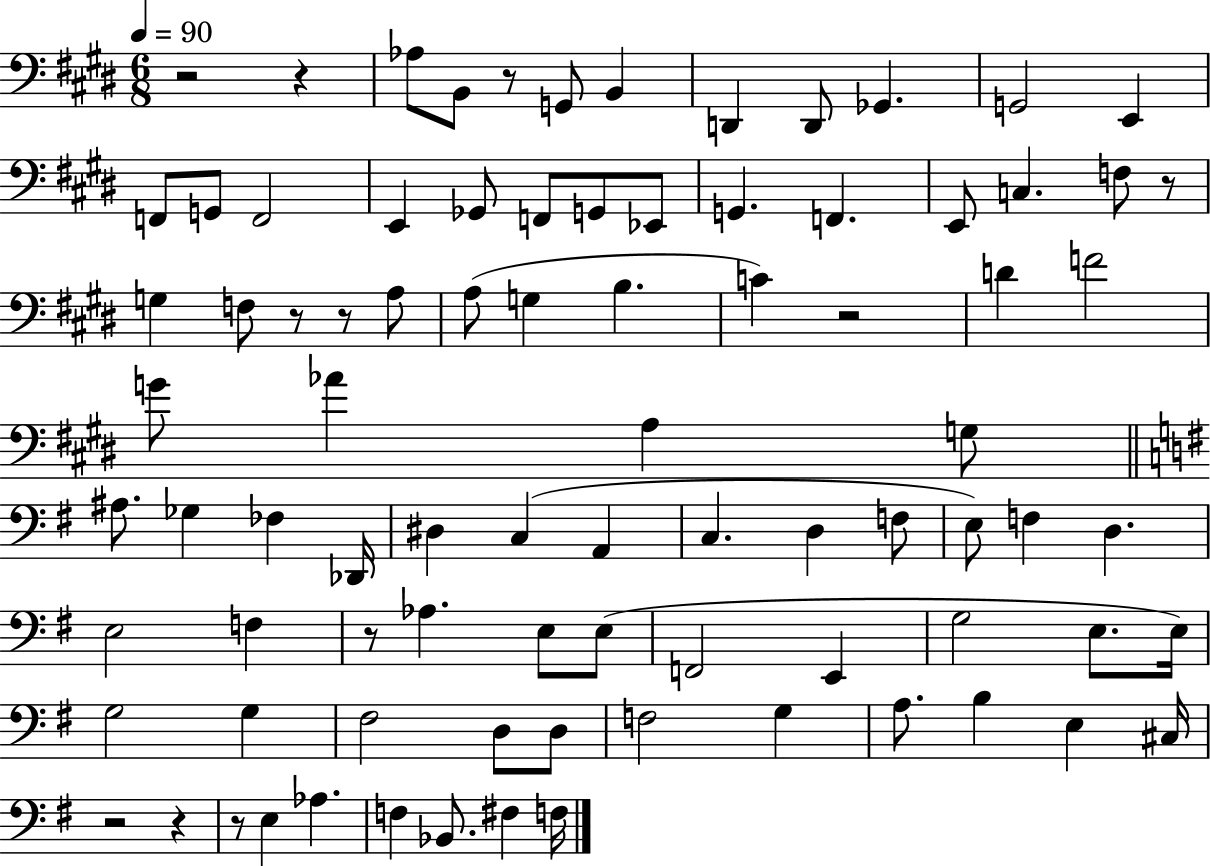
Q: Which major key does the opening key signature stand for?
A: E major